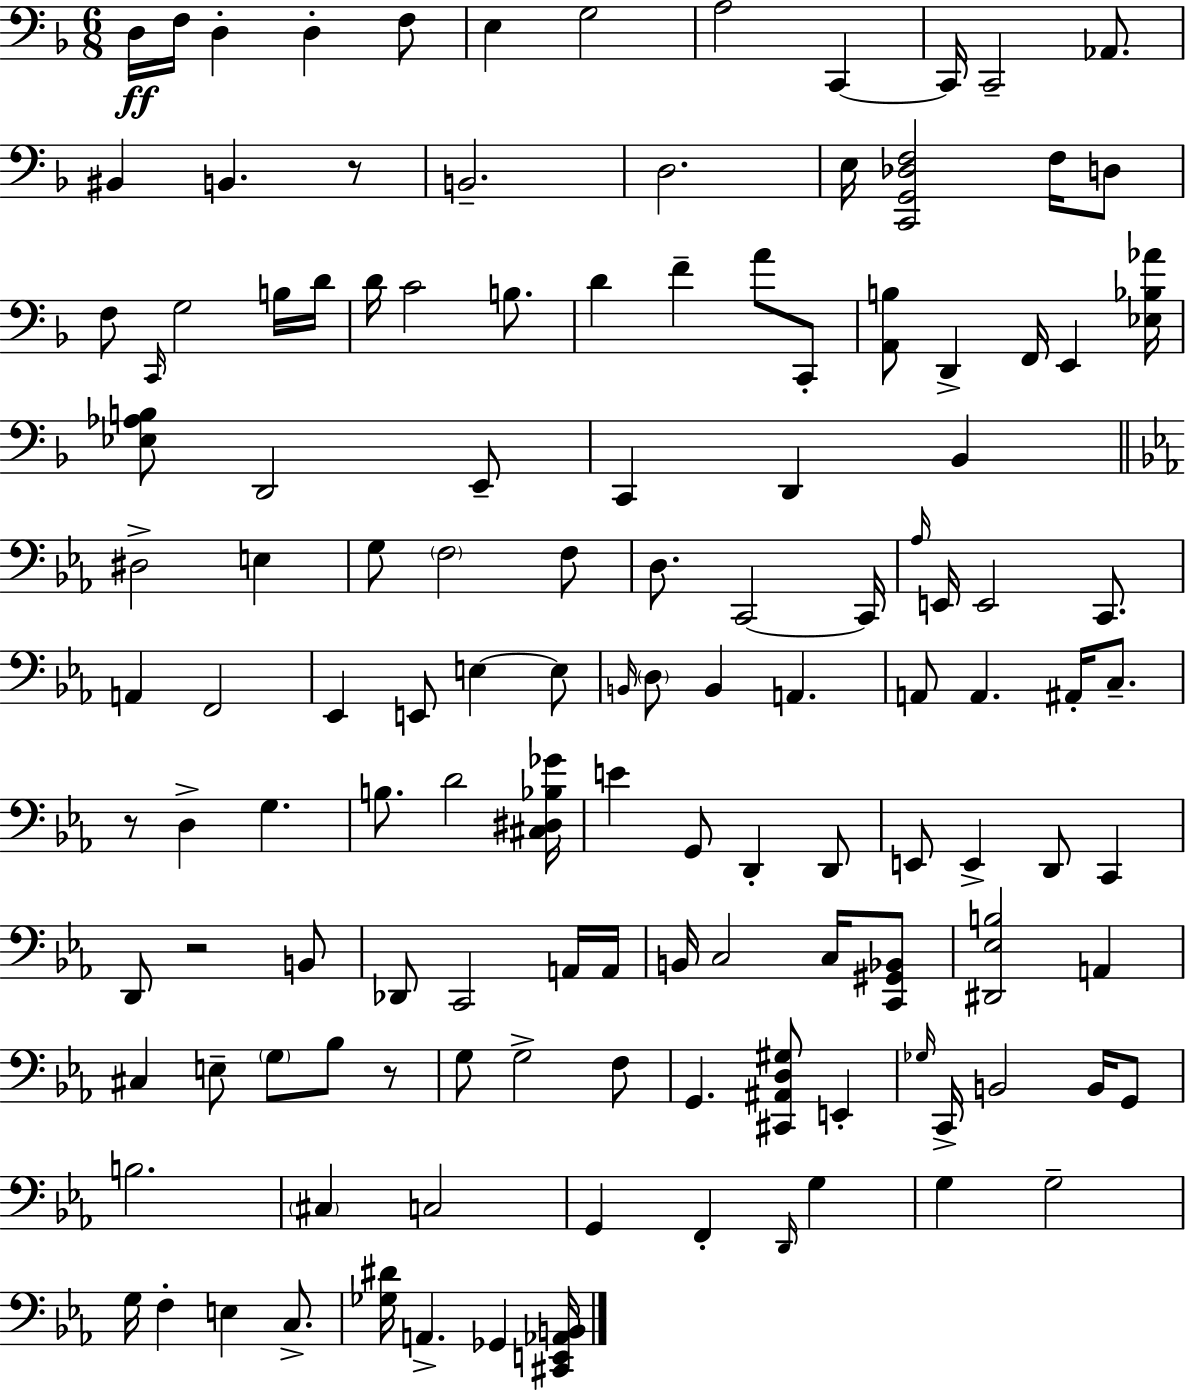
D3/s F3/s D3/q D3/q F3/e E3/q G3/h A3/h C2/q C2/s C2/h Ab2/e. B#2/q B2/q. R/e B2/h. D3/h. E3/s [C2,G2,Db3,F3]/h F3/s D3/e F3/e {C2/s} G3/h B3/s D4/s D4/s C4/h B3/e. D4/q F4/q A4/e C2/e [A2,B3]/e D2/q F2/s E2/q [Eb3,Bb3,Ab4]/s [Eb3,Ab3,B3]/e D2/h E2/e C2/q D2/q Bb2/q D#3/h E3/q G3/e F3/h F3/e D3/e. C2/h C2/s {Ab3/s} E2/s E2/h C2/e. A2/q F2/h Eb2/q E2/e E3/q E3/e {B2/s} D3/e B2/q A2/q. A2/e A2/q. A#2/s C3/e. R/e D3/q G3/q. B3/e. D4/h [C#3,D#3,Bb3,Gb4]/s E4/q G2/e D2/q D2/e E2/e E2/q D2/e C2/q D2/e R/h B2/e Db2/e C2/h A2/s A2/s B2/s C3/h C3/s [C2,G#2,Bb2]/e [D#2,Eb3,B3]/h A2/q C#3/q E3/e G3/e Bb3/e R/e G3/e G3/h F3/e G2/q. [C#2,A#2,D3,G#3]/e E2/q {Gb3/s} C2/s B2/h B2/s G2/e B3/h. C#3/q C3/h G2/q F2/q {D2/s} G3/q G3/q G3/h G3/s F3/q E3/q C3/e. [Gb3,D#4]/s A2/q. Gb2/q [C#2,E2,Ab2,B2]/s